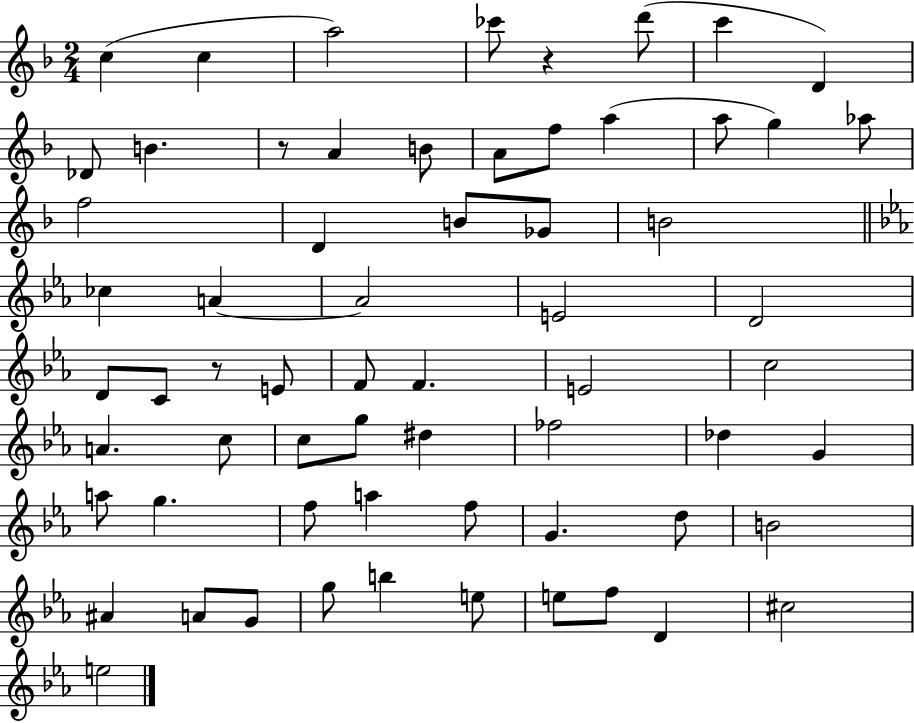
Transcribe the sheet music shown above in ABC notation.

X:1
T:
M:2/4
L:1/8
K:F
(c2 c2 | a4) | _c' z2 (d' | c'2 D2) |
_D =B3 | z A2 =B | A f (a2 | a g2) _a |
f4 | D2 =B _G | =B4 ||
K:Eb
_c2 =A2- | =A4 | =E4 | D4 |
D C z =E | F F3 | =E4 | c4 |
=A3 c | c g ^d2 | _f4 | _d2 G2 |
=a g3 | f =a2 f | G3 d | =B4 |
^A2 =A G | g =b2 =e | =e f D2 | ^c4 |
=e4 |]